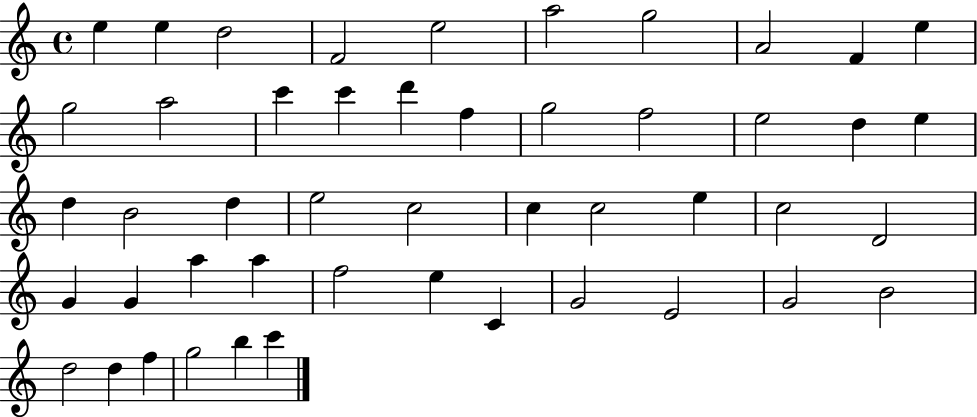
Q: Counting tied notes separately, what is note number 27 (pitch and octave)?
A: C5